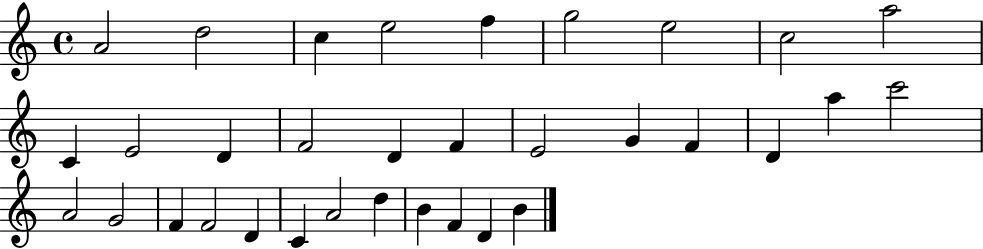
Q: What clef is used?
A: treble